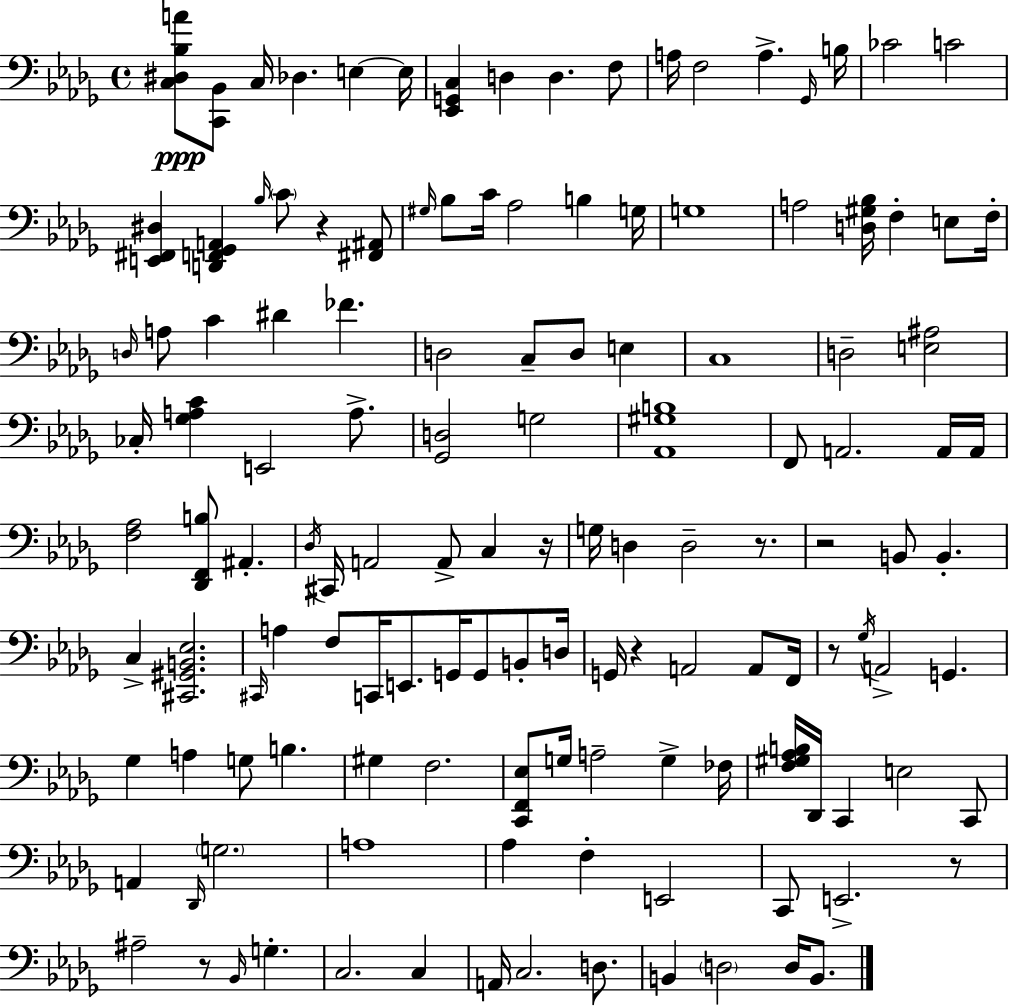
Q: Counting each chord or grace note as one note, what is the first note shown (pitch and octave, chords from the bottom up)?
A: [C3,D#3,Bb3,A4]